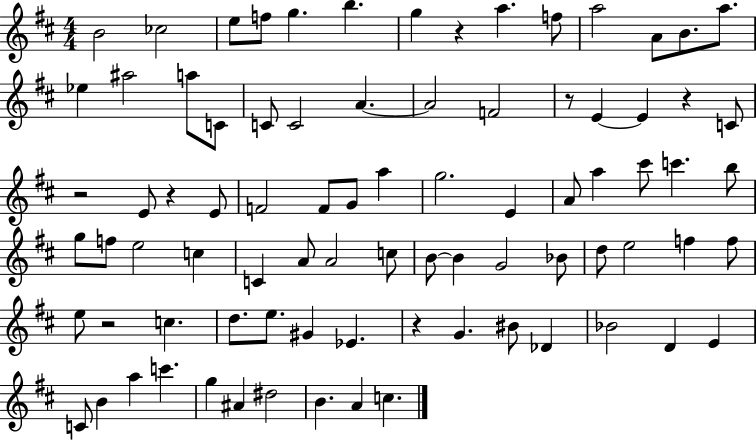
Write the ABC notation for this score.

X:1
T:
M:4/4
L:1/8
K:D
B4 _c4 | e =f g3 b3 | g2 z2 a3 =f | a4 A B3/2 a3/2 |
_e2 ^a4 =a =C | =C =C4 A3- | A4 =F4 | z E2- E2 z2 =C |
z4 E z2 E | =F4 =F G a2 | g6 E2 | A a2 c' =c'3 b |
g =f e4 =c2 | =C2 A A4 =c | B- B2 G4 _B | d e4 =f2 =f |
e z4 =c3 | d3/2 e3/2 ^G2 _E3 | z2 G3 ^B _D2 | _B4 D2 E2 |
=C B2 a2 =c'3 | g2 ^A2 ^d4 | B3 A2 =c3 |]